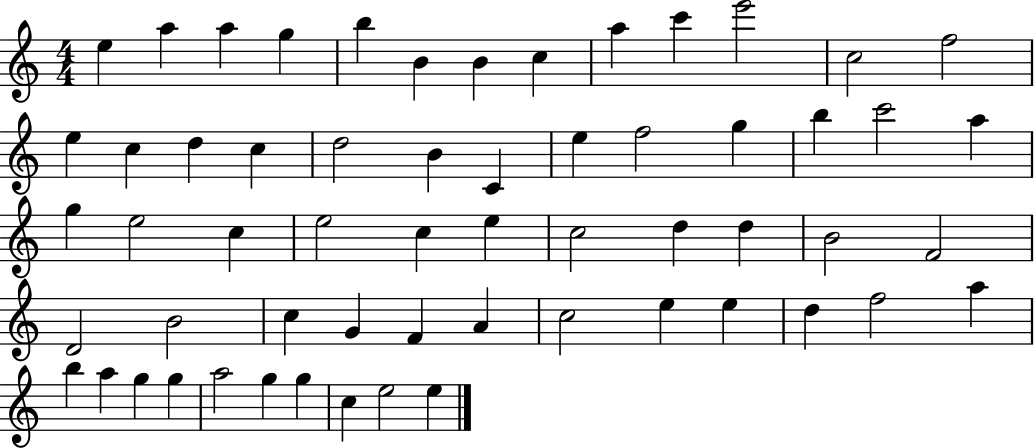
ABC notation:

X:1
T:
M:4/4
L:1/8
K:C
e2 a2 a2 g2 | b2 B2 B2 c2 | a2 c'2 e'4 | c4 f4 |
e2 c2 d2 c2 | d4 B2 C2 | e2 f4 g2 | b2 c'4 a2 |
g2 e4 c2 | e4 c2 e2 | c4 d2 d2 | B4 F4 |
D4 B4 | c2 G2 F2 A2 | c4 e2 e2 | d2 f4 a2 |
b2 a2 g2 g2 | a4 g2 g2 | c2 e4 e2 |]